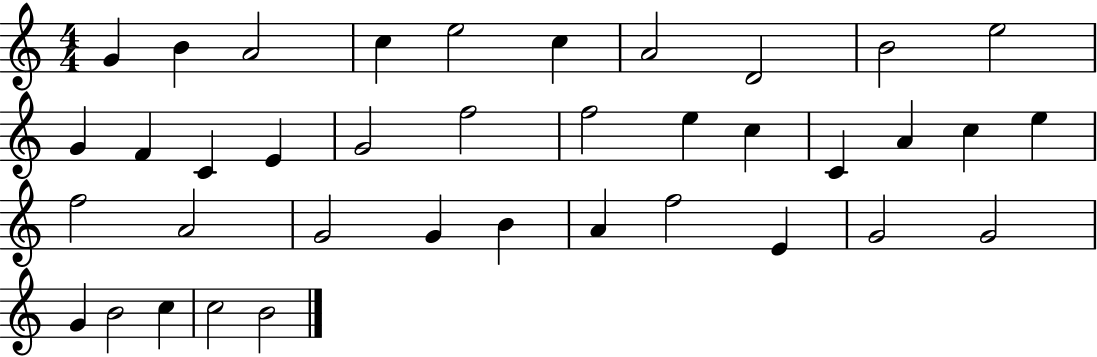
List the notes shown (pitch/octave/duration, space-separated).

G4/q B4/q A4/h C5/q E5/h C5/q A4/h D4/h B4/h E5/h G4/q F4/q C4/q E4/q G4/h F5/h F5/h E5/q C5/q C4/q A4/q C5/q E5/q F5/h A4/h G4/h G4/q B4/q A4/q F5/h E4/q G4/h G4/h G4/q B4/h C5/q C5/h B4/h